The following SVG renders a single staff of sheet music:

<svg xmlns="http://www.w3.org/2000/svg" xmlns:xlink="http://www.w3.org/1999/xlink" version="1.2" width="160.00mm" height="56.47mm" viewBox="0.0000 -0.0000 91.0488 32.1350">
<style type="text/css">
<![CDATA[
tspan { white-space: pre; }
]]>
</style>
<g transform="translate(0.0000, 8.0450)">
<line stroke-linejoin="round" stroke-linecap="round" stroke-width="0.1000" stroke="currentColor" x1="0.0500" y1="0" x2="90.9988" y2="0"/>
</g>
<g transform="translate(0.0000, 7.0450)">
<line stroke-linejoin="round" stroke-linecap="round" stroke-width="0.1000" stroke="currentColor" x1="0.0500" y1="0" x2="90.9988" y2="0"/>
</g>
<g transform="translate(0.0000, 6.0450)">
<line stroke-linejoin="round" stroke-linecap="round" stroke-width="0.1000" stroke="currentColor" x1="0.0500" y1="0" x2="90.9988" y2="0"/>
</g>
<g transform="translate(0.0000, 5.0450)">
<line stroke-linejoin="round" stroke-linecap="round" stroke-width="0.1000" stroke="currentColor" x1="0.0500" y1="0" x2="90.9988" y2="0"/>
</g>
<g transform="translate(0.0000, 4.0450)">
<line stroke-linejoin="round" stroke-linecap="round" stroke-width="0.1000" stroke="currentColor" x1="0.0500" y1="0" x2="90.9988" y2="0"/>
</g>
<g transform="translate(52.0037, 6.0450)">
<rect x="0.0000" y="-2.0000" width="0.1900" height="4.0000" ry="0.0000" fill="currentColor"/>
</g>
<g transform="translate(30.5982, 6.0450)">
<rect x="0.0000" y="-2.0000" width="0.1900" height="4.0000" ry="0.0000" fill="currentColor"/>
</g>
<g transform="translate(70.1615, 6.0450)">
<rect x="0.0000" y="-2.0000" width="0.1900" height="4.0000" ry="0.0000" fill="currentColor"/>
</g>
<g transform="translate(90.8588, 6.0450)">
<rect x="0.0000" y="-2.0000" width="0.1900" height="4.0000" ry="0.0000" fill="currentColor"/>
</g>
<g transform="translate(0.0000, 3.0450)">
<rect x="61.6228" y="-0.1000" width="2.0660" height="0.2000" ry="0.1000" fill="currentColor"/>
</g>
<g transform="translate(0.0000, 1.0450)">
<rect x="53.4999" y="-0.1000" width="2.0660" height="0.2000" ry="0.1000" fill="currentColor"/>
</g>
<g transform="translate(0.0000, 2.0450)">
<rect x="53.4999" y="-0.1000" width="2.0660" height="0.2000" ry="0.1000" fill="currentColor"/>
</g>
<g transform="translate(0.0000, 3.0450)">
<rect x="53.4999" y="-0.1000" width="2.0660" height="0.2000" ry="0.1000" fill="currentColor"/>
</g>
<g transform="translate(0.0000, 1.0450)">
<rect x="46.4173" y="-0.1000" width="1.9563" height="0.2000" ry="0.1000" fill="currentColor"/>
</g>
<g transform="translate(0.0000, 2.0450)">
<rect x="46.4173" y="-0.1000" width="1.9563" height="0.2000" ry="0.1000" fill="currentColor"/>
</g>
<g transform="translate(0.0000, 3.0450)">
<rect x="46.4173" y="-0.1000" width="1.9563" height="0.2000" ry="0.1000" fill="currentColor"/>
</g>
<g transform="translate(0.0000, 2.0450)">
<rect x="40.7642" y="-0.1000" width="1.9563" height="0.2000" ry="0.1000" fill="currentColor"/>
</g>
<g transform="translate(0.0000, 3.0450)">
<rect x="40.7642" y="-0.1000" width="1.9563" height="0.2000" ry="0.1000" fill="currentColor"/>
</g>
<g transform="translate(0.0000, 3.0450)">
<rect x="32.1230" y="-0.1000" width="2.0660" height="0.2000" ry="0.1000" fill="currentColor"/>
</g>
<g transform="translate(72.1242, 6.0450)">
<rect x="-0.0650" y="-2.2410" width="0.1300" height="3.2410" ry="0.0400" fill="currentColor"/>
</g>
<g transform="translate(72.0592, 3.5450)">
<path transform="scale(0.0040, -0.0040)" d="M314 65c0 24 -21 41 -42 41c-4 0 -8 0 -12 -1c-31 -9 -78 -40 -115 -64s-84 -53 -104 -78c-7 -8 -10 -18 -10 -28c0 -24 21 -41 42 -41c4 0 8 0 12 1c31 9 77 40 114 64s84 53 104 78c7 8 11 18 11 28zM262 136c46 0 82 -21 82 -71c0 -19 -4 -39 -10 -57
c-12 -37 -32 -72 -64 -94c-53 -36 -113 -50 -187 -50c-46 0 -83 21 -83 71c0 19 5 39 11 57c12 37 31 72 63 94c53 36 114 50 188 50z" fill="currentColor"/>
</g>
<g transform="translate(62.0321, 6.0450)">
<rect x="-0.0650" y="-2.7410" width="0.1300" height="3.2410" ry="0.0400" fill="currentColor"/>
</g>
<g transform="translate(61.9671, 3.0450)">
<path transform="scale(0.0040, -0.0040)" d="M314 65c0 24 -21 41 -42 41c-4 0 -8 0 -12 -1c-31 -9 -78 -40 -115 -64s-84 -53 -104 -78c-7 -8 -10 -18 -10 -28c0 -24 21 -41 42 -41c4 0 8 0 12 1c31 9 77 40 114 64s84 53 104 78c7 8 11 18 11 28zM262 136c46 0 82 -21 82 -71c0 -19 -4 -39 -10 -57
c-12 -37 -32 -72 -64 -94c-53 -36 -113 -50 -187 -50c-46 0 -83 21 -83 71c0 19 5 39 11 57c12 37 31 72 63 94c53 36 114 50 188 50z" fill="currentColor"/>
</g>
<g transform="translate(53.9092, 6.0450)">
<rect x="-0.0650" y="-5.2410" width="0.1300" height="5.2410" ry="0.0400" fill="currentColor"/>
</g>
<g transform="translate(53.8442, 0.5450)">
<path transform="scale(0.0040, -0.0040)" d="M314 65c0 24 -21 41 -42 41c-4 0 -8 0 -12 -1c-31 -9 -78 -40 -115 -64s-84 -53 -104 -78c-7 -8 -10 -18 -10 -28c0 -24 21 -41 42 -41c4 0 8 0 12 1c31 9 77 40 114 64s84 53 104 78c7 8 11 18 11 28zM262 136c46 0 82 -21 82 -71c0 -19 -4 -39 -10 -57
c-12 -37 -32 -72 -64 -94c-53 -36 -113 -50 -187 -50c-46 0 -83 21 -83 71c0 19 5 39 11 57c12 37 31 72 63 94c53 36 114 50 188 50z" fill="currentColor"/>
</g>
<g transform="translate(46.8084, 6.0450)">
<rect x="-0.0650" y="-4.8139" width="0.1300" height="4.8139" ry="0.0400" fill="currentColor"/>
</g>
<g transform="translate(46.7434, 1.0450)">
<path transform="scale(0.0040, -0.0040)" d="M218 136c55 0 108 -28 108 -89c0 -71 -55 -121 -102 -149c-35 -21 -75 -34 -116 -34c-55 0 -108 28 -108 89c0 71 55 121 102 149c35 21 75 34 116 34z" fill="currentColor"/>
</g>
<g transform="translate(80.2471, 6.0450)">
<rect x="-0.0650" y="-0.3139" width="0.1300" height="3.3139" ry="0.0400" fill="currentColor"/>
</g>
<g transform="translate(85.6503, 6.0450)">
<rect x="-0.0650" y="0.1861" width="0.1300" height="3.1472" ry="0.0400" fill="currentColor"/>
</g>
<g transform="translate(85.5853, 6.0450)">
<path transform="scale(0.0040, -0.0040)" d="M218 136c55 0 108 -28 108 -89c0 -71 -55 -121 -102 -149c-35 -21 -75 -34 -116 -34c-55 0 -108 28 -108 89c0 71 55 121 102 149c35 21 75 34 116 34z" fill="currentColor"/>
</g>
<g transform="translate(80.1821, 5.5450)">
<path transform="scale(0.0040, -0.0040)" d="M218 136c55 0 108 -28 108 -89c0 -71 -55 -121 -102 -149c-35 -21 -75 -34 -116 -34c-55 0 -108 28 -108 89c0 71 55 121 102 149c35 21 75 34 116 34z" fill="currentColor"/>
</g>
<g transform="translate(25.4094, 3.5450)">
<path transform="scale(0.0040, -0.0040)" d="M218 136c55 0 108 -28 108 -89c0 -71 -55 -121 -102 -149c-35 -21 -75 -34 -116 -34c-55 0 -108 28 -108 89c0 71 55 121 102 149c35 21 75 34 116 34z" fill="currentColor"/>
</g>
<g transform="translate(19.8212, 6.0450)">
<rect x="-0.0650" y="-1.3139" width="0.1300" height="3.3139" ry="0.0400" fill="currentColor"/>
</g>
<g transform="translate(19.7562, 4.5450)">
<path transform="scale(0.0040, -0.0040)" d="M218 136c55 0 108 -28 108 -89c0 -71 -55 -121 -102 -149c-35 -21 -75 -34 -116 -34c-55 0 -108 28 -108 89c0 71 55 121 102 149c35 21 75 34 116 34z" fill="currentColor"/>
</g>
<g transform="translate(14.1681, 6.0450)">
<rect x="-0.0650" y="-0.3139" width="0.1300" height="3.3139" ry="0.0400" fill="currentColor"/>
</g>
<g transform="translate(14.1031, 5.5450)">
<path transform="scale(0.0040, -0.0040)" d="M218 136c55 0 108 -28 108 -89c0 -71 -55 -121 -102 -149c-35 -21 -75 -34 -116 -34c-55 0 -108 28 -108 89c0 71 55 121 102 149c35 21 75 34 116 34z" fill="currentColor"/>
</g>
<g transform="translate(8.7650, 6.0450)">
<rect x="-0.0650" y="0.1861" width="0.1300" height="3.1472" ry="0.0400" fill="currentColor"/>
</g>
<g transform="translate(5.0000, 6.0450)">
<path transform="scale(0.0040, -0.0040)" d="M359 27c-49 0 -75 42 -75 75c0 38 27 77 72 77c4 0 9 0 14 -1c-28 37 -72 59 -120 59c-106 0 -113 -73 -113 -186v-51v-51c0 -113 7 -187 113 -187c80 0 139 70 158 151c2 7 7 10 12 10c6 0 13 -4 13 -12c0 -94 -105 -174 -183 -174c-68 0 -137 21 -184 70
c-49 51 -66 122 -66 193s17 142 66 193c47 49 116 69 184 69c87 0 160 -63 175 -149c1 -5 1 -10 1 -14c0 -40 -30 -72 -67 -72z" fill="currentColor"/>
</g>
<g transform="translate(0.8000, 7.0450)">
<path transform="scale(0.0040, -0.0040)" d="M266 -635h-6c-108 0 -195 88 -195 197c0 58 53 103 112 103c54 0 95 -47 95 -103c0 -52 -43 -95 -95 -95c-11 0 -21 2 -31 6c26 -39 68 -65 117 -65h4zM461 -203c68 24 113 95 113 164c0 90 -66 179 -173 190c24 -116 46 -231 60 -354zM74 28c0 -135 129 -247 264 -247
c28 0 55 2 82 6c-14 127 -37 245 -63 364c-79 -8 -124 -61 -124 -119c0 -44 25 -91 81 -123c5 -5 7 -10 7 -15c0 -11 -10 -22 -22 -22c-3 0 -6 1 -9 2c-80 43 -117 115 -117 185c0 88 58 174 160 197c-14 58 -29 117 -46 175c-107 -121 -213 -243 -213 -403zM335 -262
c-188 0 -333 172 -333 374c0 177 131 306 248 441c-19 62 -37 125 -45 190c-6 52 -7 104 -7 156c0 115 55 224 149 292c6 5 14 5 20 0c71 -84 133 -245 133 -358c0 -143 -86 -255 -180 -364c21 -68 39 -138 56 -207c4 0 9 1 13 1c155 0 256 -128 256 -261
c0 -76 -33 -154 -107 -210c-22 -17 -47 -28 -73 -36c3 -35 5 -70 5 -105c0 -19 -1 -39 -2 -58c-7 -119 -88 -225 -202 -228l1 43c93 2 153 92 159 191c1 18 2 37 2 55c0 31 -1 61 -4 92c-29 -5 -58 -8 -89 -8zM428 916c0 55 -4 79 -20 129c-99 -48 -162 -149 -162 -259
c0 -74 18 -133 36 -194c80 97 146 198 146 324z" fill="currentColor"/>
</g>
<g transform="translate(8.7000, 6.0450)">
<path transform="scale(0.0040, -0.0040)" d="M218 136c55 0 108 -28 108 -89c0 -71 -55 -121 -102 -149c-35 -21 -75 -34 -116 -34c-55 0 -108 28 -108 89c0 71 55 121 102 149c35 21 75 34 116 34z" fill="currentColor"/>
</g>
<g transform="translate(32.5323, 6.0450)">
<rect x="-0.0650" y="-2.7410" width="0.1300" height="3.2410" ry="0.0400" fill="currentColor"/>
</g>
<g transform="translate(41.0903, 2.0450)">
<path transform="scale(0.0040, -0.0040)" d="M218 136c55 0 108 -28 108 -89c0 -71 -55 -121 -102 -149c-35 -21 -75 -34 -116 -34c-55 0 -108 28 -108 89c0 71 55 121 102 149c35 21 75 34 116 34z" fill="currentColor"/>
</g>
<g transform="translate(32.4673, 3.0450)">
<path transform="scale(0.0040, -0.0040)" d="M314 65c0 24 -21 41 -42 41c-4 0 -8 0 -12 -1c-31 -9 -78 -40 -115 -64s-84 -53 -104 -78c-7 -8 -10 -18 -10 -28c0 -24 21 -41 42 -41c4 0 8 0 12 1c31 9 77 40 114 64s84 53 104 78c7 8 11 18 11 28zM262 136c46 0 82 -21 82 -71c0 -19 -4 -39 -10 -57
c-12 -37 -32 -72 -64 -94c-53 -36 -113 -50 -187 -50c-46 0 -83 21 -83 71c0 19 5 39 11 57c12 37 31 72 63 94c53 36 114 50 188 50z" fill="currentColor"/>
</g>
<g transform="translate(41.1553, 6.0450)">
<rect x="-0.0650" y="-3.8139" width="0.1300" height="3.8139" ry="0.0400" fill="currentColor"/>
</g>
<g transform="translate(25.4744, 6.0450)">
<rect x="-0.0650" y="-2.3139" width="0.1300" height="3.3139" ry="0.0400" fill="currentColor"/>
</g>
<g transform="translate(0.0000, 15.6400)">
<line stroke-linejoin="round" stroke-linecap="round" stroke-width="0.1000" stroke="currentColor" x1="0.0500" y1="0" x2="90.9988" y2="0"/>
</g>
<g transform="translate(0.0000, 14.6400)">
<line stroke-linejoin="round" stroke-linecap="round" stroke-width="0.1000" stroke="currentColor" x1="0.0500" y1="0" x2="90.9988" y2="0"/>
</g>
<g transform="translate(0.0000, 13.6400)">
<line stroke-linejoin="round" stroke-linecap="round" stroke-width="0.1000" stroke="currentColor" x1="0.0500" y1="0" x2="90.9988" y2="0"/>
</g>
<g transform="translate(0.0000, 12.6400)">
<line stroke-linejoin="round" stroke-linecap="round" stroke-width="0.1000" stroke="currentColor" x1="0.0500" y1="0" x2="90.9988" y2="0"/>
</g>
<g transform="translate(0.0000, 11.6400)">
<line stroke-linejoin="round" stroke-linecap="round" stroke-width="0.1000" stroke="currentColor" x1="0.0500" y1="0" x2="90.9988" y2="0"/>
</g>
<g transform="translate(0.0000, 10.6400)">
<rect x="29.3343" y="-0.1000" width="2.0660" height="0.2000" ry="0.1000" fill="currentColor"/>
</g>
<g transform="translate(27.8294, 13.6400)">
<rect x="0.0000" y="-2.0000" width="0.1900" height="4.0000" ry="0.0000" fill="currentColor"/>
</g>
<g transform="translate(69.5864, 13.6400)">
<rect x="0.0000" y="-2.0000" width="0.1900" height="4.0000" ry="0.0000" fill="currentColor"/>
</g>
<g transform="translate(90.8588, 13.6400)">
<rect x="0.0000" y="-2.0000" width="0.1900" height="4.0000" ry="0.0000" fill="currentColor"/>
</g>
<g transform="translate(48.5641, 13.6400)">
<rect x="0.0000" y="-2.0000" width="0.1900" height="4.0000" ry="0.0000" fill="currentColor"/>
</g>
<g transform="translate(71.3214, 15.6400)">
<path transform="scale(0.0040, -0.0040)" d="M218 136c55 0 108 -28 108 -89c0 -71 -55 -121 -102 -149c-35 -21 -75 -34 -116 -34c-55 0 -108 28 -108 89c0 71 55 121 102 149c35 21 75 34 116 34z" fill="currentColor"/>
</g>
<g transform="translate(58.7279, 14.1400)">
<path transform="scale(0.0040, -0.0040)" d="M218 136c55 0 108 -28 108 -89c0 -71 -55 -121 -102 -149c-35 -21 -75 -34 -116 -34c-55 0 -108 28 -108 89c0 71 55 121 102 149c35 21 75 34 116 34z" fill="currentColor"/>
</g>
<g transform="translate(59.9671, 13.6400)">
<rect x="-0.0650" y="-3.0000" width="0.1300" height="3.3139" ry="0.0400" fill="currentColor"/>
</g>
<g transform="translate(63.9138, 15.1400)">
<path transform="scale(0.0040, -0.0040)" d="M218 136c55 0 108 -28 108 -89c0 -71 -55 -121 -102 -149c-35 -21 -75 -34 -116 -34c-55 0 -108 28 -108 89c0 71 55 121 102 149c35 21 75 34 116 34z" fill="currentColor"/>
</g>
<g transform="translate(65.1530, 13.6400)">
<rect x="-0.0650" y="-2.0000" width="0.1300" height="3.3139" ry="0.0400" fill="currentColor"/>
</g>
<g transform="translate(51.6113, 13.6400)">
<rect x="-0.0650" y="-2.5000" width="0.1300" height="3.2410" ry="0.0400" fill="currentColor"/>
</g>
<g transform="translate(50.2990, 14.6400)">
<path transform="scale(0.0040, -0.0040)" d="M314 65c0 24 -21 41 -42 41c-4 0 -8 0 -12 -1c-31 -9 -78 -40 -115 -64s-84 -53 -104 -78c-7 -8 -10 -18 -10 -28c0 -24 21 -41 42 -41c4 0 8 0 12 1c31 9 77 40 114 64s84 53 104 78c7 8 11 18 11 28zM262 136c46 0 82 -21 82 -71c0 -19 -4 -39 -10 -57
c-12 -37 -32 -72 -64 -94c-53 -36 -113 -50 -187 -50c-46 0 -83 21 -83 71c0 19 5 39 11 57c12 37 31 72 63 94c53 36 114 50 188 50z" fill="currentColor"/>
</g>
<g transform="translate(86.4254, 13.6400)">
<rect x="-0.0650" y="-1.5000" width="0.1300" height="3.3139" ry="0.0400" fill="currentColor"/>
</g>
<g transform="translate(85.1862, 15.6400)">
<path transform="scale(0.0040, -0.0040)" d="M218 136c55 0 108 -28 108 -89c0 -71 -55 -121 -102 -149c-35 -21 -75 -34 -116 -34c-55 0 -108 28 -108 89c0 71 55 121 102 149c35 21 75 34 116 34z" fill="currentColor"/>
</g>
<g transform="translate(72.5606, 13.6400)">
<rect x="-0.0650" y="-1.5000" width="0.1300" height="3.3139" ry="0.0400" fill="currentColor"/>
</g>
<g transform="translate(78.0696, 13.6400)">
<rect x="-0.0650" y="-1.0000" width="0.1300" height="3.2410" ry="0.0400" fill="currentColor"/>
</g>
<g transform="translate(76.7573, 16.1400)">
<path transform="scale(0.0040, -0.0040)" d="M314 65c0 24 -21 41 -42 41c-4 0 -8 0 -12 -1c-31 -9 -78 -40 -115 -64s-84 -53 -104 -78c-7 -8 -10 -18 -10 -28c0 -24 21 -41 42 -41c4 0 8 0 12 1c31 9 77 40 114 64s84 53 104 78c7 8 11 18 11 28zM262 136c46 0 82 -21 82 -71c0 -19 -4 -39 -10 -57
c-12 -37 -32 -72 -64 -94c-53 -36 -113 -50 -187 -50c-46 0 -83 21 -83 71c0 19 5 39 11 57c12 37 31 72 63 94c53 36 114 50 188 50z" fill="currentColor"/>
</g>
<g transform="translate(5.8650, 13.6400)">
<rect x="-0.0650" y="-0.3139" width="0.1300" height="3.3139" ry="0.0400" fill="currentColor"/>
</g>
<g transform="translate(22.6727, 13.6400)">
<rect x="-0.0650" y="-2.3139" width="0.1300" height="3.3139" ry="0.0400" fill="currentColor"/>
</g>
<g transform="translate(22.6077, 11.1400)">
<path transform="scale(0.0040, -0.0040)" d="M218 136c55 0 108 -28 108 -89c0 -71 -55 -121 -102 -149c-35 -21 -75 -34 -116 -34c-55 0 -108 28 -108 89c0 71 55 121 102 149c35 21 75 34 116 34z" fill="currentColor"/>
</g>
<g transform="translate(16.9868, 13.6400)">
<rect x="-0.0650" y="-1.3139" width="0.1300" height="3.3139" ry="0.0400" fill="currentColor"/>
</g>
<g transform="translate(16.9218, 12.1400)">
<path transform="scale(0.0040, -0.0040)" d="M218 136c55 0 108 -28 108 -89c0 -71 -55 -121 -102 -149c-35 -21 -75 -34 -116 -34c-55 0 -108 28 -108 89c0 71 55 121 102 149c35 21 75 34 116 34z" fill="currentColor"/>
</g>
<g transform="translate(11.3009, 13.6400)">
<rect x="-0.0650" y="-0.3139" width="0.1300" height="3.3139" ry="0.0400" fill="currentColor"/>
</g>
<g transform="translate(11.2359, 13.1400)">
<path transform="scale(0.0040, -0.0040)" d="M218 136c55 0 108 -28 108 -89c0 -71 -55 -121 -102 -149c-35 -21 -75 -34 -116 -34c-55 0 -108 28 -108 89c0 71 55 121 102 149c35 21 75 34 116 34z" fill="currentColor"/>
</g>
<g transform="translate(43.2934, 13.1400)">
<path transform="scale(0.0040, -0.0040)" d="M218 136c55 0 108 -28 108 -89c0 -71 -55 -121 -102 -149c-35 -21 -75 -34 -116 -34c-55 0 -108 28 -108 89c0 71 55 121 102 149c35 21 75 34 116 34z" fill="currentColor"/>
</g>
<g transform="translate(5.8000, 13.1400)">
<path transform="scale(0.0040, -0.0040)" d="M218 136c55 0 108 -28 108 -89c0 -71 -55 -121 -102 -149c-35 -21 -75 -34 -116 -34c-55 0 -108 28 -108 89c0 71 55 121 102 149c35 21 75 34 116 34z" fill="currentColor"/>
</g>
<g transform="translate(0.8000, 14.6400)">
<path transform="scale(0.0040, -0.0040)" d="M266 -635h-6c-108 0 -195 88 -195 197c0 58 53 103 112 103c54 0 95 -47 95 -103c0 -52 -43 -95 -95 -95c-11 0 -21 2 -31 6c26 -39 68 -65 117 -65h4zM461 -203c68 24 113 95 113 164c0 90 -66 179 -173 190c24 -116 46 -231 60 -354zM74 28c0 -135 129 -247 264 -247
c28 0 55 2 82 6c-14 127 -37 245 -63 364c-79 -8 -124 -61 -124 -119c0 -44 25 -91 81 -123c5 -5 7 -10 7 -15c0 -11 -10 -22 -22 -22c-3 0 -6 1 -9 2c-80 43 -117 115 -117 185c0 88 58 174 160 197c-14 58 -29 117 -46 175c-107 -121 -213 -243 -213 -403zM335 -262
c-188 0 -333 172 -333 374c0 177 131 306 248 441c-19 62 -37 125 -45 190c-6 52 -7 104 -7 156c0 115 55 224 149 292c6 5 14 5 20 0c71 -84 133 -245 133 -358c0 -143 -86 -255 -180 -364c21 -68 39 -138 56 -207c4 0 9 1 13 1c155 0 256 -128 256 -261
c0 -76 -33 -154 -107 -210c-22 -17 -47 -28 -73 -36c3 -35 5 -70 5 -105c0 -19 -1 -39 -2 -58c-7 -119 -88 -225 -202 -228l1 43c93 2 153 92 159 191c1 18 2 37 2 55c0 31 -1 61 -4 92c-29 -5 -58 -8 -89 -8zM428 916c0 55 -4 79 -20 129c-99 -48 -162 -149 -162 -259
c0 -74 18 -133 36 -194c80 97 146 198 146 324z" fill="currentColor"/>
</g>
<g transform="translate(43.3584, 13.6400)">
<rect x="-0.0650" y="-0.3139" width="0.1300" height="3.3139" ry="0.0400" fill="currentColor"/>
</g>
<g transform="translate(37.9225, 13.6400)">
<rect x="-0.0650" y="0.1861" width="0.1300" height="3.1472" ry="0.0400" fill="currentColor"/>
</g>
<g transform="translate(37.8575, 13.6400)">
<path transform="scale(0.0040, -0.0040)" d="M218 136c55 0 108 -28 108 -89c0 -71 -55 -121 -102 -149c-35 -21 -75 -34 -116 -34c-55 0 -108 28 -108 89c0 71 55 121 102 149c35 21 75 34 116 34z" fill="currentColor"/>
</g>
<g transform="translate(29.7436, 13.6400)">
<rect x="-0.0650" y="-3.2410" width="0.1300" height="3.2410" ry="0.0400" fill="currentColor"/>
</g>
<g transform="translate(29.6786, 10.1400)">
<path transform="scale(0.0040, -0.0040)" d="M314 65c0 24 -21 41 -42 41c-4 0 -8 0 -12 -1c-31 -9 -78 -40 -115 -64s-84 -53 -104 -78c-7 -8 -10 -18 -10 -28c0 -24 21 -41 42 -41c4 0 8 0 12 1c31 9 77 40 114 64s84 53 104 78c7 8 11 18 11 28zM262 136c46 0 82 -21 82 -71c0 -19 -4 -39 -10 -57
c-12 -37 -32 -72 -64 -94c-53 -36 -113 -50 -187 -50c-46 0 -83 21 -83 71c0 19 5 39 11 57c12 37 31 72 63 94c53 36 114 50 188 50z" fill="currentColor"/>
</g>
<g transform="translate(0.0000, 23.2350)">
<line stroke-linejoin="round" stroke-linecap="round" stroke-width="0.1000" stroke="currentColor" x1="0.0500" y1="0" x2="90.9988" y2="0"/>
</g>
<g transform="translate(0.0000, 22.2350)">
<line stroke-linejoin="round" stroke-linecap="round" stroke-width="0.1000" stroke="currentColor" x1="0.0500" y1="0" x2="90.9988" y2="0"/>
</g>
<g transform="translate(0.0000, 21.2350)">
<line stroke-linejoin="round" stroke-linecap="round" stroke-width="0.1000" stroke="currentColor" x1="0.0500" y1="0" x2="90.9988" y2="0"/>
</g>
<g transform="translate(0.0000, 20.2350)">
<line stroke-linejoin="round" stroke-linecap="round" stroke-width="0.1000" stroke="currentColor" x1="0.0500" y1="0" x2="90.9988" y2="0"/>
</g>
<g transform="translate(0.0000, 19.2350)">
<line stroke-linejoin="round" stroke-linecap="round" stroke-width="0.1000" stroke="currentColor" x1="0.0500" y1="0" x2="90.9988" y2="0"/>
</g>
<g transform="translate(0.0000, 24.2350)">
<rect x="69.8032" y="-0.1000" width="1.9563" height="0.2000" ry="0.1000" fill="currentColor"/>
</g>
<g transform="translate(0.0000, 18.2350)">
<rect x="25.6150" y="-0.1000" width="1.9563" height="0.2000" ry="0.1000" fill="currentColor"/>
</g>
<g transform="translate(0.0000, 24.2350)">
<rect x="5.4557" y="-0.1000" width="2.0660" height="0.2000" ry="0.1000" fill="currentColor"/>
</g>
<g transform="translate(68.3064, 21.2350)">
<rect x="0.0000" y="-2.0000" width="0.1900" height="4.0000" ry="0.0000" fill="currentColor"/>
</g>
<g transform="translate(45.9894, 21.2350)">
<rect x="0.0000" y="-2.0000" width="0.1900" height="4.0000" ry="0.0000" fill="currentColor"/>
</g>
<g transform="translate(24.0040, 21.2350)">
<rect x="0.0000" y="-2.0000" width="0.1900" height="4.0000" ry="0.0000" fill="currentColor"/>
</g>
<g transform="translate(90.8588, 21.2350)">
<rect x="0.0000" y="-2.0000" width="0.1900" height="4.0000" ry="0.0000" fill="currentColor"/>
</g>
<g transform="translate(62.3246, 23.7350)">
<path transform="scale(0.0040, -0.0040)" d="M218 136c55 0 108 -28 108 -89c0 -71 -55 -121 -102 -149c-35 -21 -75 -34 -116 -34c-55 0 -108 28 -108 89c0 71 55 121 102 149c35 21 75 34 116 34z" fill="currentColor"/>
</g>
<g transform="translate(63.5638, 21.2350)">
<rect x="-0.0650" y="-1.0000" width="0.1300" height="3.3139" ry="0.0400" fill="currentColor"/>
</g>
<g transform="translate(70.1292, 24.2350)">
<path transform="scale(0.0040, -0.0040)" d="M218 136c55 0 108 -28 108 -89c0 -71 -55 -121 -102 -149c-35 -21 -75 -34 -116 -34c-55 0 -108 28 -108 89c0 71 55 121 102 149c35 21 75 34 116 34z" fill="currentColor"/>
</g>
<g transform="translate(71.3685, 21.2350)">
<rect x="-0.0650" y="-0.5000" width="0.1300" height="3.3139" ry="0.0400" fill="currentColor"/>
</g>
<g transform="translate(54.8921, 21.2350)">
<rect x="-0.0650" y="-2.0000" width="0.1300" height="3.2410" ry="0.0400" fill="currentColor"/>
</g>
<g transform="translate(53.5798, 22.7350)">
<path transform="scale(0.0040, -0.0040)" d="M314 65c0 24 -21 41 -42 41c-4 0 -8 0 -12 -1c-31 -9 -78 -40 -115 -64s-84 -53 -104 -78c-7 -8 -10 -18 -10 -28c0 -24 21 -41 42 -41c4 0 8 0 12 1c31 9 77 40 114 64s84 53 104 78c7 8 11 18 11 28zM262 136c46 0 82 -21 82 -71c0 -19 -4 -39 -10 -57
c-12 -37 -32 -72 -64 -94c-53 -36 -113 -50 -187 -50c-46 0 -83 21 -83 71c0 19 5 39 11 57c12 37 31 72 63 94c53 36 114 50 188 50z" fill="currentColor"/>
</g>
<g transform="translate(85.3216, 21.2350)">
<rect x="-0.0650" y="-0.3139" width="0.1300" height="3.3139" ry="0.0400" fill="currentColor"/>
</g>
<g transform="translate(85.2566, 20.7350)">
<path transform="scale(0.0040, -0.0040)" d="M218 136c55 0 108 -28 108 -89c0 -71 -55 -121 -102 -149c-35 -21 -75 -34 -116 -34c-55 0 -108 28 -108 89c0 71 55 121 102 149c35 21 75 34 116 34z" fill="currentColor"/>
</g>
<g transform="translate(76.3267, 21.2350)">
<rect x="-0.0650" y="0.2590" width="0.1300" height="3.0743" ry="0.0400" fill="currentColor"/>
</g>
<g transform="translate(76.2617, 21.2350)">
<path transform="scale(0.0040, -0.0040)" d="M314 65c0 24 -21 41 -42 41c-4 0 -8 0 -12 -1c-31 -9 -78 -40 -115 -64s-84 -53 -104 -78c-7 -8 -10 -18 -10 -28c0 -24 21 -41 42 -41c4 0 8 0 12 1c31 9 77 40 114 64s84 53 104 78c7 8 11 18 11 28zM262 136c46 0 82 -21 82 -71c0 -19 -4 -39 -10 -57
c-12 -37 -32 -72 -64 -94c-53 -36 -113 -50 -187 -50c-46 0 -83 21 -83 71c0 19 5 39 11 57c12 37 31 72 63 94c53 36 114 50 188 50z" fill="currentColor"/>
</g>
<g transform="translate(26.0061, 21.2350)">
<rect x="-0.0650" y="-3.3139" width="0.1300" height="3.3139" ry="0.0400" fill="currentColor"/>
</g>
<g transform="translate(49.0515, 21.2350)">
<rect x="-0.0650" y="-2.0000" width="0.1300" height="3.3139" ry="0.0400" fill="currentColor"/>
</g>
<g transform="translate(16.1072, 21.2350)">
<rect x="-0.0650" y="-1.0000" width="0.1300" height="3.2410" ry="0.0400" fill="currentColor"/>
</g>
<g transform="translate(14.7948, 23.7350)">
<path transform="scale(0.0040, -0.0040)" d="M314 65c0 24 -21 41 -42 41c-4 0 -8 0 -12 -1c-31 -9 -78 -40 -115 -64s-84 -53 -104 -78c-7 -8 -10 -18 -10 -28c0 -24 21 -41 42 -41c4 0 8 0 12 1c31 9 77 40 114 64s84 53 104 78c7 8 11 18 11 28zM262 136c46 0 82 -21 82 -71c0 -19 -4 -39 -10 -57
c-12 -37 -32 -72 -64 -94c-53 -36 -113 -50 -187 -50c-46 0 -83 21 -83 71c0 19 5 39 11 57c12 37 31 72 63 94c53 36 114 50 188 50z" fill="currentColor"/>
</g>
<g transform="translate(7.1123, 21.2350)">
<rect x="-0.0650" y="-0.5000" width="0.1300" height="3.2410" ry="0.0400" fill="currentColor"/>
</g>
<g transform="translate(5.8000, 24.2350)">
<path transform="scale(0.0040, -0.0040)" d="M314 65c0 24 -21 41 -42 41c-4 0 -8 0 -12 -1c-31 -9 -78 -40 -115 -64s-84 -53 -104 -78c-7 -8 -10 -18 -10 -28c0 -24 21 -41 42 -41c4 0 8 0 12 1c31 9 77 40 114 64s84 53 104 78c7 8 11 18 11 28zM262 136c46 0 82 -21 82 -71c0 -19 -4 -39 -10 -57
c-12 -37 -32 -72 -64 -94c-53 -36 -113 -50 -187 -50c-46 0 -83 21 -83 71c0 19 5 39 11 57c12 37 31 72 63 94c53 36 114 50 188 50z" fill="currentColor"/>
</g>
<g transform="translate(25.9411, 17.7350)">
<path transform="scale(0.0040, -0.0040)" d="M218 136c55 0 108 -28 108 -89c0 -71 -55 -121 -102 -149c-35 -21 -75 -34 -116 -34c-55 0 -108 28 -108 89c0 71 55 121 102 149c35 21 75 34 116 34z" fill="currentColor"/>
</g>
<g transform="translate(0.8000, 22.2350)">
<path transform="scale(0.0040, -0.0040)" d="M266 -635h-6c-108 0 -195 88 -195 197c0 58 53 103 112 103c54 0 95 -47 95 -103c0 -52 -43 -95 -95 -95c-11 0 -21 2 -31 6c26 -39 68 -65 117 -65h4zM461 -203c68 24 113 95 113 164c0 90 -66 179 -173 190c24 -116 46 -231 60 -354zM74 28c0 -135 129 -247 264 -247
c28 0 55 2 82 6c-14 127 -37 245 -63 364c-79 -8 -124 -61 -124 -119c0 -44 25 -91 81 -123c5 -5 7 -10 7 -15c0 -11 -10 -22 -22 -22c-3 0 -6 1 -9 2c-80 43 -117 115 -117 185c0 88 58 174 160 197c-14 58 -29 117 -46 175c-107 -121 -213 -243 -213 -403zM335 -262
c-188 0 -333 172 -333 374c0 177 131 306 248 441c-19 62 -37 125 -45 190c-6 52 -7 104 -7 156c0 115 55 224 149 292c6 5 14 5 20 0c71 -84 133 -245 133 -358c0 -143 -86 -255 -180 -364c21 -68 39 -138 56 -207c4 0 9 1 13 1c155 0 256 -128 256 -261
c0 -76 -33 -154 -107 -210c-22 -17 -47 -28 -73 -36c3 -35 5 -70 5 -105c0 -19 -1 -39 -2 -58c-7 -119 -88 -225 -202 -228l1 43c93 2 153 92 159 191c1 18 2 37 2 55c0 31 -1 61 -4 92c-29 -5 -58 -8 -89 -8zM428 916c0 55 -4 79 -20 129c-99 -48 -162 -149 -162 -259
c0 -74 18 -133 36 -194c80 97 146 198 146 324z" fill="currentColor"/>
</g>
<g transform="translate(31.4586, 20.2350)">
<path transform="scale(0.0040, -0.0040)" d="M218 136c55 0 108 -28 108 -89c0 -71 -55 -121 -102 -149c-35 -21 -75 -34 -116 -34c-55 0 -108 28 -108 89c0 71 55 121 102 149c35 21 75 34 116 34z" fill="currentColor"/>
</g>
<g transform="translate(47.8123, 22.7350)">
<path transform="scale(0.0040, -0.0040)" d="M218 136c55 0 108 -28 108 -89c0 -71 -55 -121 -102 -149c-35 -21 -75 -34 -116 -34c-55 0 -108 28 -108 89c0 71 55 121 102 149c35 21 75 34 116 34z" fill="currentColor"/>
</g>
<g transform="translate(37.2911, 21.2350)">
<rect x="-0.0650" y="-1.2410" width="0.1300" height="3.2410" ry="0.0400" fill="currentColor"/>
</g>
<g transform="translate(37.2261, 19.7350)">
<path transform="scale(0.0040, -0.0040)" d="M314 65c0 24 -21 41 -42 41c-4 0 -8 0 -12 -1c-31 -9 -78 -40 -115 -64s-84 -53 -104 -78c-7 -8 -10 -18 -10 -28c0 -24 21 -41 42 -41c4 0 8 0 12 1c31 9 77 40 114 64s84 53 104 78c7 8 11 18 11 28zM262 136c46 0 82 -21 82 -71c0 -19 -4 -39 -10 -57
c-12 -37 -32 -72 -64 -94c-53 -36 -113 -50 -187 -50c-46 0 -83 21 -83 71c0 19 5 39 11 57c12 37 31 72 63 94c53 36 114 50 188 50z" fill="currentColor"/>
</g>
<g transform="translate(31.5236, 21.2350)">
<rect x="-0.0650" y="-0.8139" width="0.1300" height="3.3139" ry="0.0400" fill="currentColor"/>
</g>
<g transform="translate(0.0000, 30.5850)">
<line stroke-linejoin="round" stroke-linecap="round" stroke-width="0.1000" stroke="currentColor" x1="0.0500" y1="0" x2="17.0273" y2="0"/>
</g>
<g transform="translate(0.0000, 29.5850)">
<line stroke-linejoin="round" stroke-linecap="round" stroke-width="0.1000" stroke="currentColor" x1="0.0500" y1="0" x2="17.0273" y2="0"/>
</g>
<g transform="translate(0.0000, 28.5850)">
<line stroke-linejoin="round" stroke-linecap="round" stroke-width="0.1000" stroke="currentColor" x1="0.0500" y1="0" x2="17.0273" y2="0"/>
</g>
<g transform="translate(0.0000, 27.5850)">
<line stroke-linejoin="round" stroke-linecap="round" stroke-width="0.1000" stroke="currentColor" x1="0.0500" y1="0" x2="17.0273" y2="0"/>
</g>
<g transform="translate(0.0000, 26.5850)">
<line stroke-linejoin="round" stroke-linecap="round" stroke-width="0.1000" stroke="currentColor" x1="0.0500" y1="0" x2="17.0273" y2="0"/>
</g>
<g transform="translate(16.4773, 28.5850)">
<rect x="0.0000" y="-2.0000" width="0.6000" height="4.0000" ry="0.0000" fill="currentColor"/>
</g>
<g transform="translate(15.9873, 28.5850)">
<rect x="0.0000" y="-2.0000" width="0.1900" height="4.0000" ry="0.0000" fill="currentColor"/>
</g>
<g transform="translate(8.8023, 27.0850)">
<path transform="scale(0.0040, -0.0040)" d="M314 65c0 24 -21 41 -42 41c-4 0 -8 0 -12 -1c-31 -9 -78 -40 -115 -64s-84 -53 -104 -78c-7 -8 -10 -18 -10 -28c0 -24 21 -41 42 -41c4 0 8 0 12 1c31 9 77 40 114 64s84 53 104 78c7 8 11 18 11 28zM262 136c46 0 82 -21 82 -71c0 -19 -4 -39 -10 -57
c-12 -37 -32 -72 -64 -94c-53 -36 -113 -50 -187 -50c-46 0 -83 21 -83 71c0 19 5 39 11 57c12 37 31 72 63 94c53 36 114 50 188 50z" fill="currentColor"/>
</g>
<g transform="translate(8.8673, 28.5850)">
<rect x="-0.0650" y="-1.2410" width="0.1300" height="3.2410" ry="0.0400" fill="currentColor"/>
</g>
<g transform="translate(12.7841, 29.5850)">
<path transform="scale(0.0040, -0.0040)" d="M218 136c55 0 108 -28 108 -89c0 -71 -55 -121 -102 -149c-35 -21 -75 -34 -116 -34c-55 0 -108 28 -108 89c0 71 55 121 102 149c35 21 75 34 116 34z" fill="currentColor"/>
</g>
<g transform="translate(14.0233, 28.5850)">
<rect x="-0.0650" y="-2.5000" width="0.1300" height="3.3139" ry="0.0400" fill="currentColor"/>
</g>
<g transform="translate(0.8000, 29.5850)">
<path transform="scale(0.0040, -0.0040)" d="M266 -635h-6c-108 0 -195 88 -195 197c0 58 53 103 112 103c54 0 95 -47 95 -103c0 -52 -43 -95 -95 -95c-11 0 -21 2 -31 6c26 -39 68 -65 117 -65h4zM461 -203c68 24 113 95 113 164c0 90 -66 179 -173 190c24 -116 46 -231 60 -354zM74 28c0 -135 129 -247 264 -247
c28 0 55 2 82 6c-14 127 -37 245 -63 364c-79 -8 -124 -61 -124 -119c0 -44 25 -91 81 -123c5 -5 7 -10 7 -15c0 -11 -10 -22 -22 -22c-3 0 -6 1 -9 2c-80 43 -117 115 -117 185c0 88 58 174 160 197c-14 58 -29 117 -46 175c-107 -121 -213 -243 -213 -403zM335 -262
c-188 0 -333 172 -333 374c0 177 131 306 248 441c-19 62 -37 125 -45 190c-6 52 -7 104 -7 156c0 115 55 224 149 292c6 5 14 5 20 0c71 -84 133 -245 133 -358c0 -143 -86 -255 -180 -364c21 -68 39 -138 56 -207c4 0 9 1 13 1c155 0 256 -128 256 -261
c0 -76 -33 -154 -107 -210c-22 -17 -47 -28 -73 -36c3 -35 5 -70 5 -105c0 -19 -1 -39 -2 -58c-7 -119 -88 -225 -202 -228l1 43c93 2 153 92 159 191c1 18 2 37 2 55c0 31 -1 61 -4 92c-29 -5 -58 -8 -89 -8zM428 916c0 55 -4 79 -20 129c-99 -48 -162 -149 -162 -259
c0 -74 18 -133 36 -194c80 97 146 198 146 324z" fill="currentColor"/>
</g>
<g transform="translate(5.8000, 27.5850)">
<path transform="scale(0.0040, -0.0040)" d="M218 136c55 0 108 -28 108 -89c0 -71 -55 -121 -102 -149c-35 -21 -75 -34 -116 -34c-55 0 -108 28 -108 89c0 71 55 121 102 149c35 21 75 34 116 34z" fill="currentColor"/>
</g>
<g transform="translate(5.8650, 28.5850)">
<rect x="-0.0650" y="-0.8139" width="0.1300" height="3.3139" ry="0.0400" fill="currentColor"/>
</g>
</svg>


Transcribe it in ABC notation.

X:1
T:
M:C
L:1/8
K:C
B2 c2 e2 g2 | a4 c'2 e'2 | f'4 a4 | g4 c2 B2 |
c2 c2 e2 g2 | b4 B2 c2 | G4 A2 F2 | E2 D4 E2 |
C4 D4 | b2 d2 e4 | F2 F4 D2 | C2 B4 c2 |
d2 e4 G2 |]